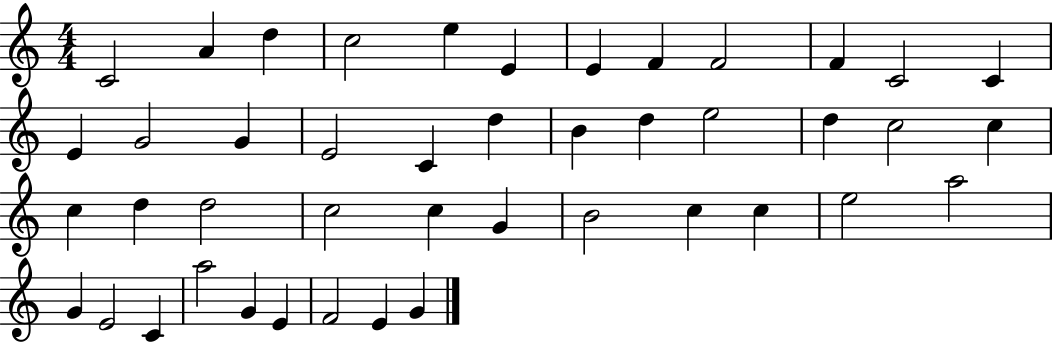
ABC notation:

X:1
T:
M:4/4
L:1/8
K:C
C4 A2 d2 | c4 e2 E2 | E2 F2 F4 | F2 C4 C2 |
E2 G4 G2 | E4 C2 d2 | B2 d2 e4 | d2 c4 c2 |
c2 d2 d4 | c4 c2 G2 | B4 c2 c2 | e4 a4 |
G2 E4 C2 | a4 G2 E2 | F4 E2 G2 |]